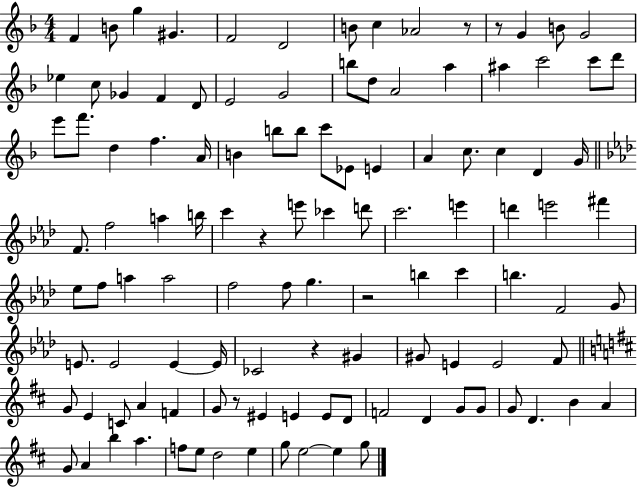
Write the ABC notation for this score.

X:1
T:
M:4/4
L:1/8
K:F
F2 =B g2 ^G3 | F4 D4 | =B c2 _A4 z | z G2 =B G4 |
_e2 c _G2 F2 D | E4 G4 | =b d A4 a2 | ^a2 c'4 c' d' |
e' f'3/2 d2 f3 A/2 | =B2 =b =b c' _E =E2 | A2 c3/2 c2 D2 G/2 ||
K:Fm
F3/2 f4 =a2 =b/2 | c'2 z2 =e' _c'2 =d' | c'6 =e'2 | =d'2 =e'4 ^f'2 |
e f =a2 =a4 | f4 f g3 | z4 =b2 c'2 | =b3 F4 G |
=E3/2 =E4 =E2- =E/2 | _C4 z2 ^G2 | ^G =E2 =E4 F ||
K:D
G E2 =C A2 =F2 | G z ^E2 =E2 =E D | =F4 D2 G G | G D3 B2 A2 |
G A2 b2 a3 | =f e d4 e2 | g e4- e2 g |]